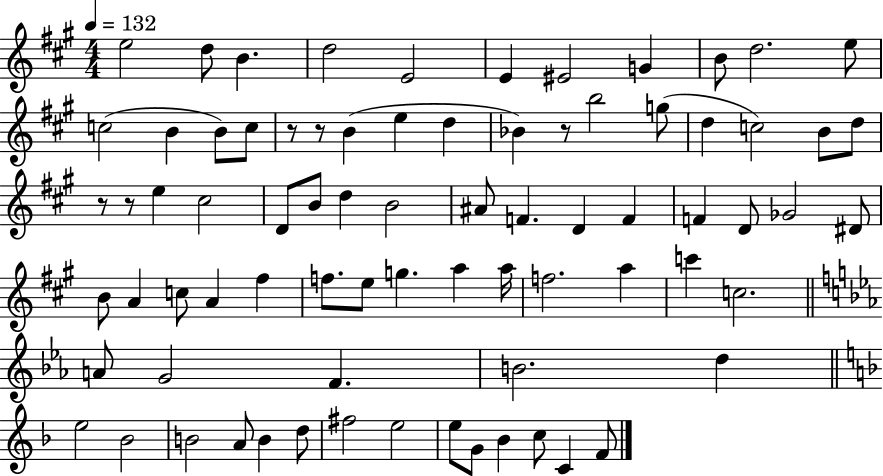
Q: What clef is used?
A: treble